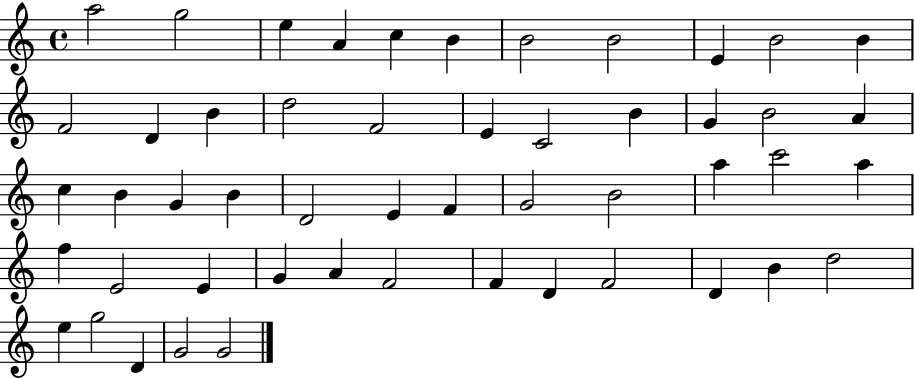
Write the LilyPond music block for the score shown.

{
  \clef treble
  \time 4/4
  \defaultTimeSignature
  \key c \major
  a''2 g''2 | e''4 a'4 c''4 b'4 | b'2 b'2 | e'4 b'2 b'4 | \break f'2 d'4 b'4 | d''2 f'2 | e'4 c'2 b'4 | g'4 b'2 a'4 | \break c''4 b'4 g'4 b'4 | d'2 e'4 f'4 | g'2 b'2 | a''4 c'''2 a''4 | \break f''4 e'2 e'4 | g'4 a'4 f'2 | f'4 d'4 f'2 | d'4 b'4 d''2 | \break e''4 g''2 d'4 | g'2 g'2 | \bar "|."
}